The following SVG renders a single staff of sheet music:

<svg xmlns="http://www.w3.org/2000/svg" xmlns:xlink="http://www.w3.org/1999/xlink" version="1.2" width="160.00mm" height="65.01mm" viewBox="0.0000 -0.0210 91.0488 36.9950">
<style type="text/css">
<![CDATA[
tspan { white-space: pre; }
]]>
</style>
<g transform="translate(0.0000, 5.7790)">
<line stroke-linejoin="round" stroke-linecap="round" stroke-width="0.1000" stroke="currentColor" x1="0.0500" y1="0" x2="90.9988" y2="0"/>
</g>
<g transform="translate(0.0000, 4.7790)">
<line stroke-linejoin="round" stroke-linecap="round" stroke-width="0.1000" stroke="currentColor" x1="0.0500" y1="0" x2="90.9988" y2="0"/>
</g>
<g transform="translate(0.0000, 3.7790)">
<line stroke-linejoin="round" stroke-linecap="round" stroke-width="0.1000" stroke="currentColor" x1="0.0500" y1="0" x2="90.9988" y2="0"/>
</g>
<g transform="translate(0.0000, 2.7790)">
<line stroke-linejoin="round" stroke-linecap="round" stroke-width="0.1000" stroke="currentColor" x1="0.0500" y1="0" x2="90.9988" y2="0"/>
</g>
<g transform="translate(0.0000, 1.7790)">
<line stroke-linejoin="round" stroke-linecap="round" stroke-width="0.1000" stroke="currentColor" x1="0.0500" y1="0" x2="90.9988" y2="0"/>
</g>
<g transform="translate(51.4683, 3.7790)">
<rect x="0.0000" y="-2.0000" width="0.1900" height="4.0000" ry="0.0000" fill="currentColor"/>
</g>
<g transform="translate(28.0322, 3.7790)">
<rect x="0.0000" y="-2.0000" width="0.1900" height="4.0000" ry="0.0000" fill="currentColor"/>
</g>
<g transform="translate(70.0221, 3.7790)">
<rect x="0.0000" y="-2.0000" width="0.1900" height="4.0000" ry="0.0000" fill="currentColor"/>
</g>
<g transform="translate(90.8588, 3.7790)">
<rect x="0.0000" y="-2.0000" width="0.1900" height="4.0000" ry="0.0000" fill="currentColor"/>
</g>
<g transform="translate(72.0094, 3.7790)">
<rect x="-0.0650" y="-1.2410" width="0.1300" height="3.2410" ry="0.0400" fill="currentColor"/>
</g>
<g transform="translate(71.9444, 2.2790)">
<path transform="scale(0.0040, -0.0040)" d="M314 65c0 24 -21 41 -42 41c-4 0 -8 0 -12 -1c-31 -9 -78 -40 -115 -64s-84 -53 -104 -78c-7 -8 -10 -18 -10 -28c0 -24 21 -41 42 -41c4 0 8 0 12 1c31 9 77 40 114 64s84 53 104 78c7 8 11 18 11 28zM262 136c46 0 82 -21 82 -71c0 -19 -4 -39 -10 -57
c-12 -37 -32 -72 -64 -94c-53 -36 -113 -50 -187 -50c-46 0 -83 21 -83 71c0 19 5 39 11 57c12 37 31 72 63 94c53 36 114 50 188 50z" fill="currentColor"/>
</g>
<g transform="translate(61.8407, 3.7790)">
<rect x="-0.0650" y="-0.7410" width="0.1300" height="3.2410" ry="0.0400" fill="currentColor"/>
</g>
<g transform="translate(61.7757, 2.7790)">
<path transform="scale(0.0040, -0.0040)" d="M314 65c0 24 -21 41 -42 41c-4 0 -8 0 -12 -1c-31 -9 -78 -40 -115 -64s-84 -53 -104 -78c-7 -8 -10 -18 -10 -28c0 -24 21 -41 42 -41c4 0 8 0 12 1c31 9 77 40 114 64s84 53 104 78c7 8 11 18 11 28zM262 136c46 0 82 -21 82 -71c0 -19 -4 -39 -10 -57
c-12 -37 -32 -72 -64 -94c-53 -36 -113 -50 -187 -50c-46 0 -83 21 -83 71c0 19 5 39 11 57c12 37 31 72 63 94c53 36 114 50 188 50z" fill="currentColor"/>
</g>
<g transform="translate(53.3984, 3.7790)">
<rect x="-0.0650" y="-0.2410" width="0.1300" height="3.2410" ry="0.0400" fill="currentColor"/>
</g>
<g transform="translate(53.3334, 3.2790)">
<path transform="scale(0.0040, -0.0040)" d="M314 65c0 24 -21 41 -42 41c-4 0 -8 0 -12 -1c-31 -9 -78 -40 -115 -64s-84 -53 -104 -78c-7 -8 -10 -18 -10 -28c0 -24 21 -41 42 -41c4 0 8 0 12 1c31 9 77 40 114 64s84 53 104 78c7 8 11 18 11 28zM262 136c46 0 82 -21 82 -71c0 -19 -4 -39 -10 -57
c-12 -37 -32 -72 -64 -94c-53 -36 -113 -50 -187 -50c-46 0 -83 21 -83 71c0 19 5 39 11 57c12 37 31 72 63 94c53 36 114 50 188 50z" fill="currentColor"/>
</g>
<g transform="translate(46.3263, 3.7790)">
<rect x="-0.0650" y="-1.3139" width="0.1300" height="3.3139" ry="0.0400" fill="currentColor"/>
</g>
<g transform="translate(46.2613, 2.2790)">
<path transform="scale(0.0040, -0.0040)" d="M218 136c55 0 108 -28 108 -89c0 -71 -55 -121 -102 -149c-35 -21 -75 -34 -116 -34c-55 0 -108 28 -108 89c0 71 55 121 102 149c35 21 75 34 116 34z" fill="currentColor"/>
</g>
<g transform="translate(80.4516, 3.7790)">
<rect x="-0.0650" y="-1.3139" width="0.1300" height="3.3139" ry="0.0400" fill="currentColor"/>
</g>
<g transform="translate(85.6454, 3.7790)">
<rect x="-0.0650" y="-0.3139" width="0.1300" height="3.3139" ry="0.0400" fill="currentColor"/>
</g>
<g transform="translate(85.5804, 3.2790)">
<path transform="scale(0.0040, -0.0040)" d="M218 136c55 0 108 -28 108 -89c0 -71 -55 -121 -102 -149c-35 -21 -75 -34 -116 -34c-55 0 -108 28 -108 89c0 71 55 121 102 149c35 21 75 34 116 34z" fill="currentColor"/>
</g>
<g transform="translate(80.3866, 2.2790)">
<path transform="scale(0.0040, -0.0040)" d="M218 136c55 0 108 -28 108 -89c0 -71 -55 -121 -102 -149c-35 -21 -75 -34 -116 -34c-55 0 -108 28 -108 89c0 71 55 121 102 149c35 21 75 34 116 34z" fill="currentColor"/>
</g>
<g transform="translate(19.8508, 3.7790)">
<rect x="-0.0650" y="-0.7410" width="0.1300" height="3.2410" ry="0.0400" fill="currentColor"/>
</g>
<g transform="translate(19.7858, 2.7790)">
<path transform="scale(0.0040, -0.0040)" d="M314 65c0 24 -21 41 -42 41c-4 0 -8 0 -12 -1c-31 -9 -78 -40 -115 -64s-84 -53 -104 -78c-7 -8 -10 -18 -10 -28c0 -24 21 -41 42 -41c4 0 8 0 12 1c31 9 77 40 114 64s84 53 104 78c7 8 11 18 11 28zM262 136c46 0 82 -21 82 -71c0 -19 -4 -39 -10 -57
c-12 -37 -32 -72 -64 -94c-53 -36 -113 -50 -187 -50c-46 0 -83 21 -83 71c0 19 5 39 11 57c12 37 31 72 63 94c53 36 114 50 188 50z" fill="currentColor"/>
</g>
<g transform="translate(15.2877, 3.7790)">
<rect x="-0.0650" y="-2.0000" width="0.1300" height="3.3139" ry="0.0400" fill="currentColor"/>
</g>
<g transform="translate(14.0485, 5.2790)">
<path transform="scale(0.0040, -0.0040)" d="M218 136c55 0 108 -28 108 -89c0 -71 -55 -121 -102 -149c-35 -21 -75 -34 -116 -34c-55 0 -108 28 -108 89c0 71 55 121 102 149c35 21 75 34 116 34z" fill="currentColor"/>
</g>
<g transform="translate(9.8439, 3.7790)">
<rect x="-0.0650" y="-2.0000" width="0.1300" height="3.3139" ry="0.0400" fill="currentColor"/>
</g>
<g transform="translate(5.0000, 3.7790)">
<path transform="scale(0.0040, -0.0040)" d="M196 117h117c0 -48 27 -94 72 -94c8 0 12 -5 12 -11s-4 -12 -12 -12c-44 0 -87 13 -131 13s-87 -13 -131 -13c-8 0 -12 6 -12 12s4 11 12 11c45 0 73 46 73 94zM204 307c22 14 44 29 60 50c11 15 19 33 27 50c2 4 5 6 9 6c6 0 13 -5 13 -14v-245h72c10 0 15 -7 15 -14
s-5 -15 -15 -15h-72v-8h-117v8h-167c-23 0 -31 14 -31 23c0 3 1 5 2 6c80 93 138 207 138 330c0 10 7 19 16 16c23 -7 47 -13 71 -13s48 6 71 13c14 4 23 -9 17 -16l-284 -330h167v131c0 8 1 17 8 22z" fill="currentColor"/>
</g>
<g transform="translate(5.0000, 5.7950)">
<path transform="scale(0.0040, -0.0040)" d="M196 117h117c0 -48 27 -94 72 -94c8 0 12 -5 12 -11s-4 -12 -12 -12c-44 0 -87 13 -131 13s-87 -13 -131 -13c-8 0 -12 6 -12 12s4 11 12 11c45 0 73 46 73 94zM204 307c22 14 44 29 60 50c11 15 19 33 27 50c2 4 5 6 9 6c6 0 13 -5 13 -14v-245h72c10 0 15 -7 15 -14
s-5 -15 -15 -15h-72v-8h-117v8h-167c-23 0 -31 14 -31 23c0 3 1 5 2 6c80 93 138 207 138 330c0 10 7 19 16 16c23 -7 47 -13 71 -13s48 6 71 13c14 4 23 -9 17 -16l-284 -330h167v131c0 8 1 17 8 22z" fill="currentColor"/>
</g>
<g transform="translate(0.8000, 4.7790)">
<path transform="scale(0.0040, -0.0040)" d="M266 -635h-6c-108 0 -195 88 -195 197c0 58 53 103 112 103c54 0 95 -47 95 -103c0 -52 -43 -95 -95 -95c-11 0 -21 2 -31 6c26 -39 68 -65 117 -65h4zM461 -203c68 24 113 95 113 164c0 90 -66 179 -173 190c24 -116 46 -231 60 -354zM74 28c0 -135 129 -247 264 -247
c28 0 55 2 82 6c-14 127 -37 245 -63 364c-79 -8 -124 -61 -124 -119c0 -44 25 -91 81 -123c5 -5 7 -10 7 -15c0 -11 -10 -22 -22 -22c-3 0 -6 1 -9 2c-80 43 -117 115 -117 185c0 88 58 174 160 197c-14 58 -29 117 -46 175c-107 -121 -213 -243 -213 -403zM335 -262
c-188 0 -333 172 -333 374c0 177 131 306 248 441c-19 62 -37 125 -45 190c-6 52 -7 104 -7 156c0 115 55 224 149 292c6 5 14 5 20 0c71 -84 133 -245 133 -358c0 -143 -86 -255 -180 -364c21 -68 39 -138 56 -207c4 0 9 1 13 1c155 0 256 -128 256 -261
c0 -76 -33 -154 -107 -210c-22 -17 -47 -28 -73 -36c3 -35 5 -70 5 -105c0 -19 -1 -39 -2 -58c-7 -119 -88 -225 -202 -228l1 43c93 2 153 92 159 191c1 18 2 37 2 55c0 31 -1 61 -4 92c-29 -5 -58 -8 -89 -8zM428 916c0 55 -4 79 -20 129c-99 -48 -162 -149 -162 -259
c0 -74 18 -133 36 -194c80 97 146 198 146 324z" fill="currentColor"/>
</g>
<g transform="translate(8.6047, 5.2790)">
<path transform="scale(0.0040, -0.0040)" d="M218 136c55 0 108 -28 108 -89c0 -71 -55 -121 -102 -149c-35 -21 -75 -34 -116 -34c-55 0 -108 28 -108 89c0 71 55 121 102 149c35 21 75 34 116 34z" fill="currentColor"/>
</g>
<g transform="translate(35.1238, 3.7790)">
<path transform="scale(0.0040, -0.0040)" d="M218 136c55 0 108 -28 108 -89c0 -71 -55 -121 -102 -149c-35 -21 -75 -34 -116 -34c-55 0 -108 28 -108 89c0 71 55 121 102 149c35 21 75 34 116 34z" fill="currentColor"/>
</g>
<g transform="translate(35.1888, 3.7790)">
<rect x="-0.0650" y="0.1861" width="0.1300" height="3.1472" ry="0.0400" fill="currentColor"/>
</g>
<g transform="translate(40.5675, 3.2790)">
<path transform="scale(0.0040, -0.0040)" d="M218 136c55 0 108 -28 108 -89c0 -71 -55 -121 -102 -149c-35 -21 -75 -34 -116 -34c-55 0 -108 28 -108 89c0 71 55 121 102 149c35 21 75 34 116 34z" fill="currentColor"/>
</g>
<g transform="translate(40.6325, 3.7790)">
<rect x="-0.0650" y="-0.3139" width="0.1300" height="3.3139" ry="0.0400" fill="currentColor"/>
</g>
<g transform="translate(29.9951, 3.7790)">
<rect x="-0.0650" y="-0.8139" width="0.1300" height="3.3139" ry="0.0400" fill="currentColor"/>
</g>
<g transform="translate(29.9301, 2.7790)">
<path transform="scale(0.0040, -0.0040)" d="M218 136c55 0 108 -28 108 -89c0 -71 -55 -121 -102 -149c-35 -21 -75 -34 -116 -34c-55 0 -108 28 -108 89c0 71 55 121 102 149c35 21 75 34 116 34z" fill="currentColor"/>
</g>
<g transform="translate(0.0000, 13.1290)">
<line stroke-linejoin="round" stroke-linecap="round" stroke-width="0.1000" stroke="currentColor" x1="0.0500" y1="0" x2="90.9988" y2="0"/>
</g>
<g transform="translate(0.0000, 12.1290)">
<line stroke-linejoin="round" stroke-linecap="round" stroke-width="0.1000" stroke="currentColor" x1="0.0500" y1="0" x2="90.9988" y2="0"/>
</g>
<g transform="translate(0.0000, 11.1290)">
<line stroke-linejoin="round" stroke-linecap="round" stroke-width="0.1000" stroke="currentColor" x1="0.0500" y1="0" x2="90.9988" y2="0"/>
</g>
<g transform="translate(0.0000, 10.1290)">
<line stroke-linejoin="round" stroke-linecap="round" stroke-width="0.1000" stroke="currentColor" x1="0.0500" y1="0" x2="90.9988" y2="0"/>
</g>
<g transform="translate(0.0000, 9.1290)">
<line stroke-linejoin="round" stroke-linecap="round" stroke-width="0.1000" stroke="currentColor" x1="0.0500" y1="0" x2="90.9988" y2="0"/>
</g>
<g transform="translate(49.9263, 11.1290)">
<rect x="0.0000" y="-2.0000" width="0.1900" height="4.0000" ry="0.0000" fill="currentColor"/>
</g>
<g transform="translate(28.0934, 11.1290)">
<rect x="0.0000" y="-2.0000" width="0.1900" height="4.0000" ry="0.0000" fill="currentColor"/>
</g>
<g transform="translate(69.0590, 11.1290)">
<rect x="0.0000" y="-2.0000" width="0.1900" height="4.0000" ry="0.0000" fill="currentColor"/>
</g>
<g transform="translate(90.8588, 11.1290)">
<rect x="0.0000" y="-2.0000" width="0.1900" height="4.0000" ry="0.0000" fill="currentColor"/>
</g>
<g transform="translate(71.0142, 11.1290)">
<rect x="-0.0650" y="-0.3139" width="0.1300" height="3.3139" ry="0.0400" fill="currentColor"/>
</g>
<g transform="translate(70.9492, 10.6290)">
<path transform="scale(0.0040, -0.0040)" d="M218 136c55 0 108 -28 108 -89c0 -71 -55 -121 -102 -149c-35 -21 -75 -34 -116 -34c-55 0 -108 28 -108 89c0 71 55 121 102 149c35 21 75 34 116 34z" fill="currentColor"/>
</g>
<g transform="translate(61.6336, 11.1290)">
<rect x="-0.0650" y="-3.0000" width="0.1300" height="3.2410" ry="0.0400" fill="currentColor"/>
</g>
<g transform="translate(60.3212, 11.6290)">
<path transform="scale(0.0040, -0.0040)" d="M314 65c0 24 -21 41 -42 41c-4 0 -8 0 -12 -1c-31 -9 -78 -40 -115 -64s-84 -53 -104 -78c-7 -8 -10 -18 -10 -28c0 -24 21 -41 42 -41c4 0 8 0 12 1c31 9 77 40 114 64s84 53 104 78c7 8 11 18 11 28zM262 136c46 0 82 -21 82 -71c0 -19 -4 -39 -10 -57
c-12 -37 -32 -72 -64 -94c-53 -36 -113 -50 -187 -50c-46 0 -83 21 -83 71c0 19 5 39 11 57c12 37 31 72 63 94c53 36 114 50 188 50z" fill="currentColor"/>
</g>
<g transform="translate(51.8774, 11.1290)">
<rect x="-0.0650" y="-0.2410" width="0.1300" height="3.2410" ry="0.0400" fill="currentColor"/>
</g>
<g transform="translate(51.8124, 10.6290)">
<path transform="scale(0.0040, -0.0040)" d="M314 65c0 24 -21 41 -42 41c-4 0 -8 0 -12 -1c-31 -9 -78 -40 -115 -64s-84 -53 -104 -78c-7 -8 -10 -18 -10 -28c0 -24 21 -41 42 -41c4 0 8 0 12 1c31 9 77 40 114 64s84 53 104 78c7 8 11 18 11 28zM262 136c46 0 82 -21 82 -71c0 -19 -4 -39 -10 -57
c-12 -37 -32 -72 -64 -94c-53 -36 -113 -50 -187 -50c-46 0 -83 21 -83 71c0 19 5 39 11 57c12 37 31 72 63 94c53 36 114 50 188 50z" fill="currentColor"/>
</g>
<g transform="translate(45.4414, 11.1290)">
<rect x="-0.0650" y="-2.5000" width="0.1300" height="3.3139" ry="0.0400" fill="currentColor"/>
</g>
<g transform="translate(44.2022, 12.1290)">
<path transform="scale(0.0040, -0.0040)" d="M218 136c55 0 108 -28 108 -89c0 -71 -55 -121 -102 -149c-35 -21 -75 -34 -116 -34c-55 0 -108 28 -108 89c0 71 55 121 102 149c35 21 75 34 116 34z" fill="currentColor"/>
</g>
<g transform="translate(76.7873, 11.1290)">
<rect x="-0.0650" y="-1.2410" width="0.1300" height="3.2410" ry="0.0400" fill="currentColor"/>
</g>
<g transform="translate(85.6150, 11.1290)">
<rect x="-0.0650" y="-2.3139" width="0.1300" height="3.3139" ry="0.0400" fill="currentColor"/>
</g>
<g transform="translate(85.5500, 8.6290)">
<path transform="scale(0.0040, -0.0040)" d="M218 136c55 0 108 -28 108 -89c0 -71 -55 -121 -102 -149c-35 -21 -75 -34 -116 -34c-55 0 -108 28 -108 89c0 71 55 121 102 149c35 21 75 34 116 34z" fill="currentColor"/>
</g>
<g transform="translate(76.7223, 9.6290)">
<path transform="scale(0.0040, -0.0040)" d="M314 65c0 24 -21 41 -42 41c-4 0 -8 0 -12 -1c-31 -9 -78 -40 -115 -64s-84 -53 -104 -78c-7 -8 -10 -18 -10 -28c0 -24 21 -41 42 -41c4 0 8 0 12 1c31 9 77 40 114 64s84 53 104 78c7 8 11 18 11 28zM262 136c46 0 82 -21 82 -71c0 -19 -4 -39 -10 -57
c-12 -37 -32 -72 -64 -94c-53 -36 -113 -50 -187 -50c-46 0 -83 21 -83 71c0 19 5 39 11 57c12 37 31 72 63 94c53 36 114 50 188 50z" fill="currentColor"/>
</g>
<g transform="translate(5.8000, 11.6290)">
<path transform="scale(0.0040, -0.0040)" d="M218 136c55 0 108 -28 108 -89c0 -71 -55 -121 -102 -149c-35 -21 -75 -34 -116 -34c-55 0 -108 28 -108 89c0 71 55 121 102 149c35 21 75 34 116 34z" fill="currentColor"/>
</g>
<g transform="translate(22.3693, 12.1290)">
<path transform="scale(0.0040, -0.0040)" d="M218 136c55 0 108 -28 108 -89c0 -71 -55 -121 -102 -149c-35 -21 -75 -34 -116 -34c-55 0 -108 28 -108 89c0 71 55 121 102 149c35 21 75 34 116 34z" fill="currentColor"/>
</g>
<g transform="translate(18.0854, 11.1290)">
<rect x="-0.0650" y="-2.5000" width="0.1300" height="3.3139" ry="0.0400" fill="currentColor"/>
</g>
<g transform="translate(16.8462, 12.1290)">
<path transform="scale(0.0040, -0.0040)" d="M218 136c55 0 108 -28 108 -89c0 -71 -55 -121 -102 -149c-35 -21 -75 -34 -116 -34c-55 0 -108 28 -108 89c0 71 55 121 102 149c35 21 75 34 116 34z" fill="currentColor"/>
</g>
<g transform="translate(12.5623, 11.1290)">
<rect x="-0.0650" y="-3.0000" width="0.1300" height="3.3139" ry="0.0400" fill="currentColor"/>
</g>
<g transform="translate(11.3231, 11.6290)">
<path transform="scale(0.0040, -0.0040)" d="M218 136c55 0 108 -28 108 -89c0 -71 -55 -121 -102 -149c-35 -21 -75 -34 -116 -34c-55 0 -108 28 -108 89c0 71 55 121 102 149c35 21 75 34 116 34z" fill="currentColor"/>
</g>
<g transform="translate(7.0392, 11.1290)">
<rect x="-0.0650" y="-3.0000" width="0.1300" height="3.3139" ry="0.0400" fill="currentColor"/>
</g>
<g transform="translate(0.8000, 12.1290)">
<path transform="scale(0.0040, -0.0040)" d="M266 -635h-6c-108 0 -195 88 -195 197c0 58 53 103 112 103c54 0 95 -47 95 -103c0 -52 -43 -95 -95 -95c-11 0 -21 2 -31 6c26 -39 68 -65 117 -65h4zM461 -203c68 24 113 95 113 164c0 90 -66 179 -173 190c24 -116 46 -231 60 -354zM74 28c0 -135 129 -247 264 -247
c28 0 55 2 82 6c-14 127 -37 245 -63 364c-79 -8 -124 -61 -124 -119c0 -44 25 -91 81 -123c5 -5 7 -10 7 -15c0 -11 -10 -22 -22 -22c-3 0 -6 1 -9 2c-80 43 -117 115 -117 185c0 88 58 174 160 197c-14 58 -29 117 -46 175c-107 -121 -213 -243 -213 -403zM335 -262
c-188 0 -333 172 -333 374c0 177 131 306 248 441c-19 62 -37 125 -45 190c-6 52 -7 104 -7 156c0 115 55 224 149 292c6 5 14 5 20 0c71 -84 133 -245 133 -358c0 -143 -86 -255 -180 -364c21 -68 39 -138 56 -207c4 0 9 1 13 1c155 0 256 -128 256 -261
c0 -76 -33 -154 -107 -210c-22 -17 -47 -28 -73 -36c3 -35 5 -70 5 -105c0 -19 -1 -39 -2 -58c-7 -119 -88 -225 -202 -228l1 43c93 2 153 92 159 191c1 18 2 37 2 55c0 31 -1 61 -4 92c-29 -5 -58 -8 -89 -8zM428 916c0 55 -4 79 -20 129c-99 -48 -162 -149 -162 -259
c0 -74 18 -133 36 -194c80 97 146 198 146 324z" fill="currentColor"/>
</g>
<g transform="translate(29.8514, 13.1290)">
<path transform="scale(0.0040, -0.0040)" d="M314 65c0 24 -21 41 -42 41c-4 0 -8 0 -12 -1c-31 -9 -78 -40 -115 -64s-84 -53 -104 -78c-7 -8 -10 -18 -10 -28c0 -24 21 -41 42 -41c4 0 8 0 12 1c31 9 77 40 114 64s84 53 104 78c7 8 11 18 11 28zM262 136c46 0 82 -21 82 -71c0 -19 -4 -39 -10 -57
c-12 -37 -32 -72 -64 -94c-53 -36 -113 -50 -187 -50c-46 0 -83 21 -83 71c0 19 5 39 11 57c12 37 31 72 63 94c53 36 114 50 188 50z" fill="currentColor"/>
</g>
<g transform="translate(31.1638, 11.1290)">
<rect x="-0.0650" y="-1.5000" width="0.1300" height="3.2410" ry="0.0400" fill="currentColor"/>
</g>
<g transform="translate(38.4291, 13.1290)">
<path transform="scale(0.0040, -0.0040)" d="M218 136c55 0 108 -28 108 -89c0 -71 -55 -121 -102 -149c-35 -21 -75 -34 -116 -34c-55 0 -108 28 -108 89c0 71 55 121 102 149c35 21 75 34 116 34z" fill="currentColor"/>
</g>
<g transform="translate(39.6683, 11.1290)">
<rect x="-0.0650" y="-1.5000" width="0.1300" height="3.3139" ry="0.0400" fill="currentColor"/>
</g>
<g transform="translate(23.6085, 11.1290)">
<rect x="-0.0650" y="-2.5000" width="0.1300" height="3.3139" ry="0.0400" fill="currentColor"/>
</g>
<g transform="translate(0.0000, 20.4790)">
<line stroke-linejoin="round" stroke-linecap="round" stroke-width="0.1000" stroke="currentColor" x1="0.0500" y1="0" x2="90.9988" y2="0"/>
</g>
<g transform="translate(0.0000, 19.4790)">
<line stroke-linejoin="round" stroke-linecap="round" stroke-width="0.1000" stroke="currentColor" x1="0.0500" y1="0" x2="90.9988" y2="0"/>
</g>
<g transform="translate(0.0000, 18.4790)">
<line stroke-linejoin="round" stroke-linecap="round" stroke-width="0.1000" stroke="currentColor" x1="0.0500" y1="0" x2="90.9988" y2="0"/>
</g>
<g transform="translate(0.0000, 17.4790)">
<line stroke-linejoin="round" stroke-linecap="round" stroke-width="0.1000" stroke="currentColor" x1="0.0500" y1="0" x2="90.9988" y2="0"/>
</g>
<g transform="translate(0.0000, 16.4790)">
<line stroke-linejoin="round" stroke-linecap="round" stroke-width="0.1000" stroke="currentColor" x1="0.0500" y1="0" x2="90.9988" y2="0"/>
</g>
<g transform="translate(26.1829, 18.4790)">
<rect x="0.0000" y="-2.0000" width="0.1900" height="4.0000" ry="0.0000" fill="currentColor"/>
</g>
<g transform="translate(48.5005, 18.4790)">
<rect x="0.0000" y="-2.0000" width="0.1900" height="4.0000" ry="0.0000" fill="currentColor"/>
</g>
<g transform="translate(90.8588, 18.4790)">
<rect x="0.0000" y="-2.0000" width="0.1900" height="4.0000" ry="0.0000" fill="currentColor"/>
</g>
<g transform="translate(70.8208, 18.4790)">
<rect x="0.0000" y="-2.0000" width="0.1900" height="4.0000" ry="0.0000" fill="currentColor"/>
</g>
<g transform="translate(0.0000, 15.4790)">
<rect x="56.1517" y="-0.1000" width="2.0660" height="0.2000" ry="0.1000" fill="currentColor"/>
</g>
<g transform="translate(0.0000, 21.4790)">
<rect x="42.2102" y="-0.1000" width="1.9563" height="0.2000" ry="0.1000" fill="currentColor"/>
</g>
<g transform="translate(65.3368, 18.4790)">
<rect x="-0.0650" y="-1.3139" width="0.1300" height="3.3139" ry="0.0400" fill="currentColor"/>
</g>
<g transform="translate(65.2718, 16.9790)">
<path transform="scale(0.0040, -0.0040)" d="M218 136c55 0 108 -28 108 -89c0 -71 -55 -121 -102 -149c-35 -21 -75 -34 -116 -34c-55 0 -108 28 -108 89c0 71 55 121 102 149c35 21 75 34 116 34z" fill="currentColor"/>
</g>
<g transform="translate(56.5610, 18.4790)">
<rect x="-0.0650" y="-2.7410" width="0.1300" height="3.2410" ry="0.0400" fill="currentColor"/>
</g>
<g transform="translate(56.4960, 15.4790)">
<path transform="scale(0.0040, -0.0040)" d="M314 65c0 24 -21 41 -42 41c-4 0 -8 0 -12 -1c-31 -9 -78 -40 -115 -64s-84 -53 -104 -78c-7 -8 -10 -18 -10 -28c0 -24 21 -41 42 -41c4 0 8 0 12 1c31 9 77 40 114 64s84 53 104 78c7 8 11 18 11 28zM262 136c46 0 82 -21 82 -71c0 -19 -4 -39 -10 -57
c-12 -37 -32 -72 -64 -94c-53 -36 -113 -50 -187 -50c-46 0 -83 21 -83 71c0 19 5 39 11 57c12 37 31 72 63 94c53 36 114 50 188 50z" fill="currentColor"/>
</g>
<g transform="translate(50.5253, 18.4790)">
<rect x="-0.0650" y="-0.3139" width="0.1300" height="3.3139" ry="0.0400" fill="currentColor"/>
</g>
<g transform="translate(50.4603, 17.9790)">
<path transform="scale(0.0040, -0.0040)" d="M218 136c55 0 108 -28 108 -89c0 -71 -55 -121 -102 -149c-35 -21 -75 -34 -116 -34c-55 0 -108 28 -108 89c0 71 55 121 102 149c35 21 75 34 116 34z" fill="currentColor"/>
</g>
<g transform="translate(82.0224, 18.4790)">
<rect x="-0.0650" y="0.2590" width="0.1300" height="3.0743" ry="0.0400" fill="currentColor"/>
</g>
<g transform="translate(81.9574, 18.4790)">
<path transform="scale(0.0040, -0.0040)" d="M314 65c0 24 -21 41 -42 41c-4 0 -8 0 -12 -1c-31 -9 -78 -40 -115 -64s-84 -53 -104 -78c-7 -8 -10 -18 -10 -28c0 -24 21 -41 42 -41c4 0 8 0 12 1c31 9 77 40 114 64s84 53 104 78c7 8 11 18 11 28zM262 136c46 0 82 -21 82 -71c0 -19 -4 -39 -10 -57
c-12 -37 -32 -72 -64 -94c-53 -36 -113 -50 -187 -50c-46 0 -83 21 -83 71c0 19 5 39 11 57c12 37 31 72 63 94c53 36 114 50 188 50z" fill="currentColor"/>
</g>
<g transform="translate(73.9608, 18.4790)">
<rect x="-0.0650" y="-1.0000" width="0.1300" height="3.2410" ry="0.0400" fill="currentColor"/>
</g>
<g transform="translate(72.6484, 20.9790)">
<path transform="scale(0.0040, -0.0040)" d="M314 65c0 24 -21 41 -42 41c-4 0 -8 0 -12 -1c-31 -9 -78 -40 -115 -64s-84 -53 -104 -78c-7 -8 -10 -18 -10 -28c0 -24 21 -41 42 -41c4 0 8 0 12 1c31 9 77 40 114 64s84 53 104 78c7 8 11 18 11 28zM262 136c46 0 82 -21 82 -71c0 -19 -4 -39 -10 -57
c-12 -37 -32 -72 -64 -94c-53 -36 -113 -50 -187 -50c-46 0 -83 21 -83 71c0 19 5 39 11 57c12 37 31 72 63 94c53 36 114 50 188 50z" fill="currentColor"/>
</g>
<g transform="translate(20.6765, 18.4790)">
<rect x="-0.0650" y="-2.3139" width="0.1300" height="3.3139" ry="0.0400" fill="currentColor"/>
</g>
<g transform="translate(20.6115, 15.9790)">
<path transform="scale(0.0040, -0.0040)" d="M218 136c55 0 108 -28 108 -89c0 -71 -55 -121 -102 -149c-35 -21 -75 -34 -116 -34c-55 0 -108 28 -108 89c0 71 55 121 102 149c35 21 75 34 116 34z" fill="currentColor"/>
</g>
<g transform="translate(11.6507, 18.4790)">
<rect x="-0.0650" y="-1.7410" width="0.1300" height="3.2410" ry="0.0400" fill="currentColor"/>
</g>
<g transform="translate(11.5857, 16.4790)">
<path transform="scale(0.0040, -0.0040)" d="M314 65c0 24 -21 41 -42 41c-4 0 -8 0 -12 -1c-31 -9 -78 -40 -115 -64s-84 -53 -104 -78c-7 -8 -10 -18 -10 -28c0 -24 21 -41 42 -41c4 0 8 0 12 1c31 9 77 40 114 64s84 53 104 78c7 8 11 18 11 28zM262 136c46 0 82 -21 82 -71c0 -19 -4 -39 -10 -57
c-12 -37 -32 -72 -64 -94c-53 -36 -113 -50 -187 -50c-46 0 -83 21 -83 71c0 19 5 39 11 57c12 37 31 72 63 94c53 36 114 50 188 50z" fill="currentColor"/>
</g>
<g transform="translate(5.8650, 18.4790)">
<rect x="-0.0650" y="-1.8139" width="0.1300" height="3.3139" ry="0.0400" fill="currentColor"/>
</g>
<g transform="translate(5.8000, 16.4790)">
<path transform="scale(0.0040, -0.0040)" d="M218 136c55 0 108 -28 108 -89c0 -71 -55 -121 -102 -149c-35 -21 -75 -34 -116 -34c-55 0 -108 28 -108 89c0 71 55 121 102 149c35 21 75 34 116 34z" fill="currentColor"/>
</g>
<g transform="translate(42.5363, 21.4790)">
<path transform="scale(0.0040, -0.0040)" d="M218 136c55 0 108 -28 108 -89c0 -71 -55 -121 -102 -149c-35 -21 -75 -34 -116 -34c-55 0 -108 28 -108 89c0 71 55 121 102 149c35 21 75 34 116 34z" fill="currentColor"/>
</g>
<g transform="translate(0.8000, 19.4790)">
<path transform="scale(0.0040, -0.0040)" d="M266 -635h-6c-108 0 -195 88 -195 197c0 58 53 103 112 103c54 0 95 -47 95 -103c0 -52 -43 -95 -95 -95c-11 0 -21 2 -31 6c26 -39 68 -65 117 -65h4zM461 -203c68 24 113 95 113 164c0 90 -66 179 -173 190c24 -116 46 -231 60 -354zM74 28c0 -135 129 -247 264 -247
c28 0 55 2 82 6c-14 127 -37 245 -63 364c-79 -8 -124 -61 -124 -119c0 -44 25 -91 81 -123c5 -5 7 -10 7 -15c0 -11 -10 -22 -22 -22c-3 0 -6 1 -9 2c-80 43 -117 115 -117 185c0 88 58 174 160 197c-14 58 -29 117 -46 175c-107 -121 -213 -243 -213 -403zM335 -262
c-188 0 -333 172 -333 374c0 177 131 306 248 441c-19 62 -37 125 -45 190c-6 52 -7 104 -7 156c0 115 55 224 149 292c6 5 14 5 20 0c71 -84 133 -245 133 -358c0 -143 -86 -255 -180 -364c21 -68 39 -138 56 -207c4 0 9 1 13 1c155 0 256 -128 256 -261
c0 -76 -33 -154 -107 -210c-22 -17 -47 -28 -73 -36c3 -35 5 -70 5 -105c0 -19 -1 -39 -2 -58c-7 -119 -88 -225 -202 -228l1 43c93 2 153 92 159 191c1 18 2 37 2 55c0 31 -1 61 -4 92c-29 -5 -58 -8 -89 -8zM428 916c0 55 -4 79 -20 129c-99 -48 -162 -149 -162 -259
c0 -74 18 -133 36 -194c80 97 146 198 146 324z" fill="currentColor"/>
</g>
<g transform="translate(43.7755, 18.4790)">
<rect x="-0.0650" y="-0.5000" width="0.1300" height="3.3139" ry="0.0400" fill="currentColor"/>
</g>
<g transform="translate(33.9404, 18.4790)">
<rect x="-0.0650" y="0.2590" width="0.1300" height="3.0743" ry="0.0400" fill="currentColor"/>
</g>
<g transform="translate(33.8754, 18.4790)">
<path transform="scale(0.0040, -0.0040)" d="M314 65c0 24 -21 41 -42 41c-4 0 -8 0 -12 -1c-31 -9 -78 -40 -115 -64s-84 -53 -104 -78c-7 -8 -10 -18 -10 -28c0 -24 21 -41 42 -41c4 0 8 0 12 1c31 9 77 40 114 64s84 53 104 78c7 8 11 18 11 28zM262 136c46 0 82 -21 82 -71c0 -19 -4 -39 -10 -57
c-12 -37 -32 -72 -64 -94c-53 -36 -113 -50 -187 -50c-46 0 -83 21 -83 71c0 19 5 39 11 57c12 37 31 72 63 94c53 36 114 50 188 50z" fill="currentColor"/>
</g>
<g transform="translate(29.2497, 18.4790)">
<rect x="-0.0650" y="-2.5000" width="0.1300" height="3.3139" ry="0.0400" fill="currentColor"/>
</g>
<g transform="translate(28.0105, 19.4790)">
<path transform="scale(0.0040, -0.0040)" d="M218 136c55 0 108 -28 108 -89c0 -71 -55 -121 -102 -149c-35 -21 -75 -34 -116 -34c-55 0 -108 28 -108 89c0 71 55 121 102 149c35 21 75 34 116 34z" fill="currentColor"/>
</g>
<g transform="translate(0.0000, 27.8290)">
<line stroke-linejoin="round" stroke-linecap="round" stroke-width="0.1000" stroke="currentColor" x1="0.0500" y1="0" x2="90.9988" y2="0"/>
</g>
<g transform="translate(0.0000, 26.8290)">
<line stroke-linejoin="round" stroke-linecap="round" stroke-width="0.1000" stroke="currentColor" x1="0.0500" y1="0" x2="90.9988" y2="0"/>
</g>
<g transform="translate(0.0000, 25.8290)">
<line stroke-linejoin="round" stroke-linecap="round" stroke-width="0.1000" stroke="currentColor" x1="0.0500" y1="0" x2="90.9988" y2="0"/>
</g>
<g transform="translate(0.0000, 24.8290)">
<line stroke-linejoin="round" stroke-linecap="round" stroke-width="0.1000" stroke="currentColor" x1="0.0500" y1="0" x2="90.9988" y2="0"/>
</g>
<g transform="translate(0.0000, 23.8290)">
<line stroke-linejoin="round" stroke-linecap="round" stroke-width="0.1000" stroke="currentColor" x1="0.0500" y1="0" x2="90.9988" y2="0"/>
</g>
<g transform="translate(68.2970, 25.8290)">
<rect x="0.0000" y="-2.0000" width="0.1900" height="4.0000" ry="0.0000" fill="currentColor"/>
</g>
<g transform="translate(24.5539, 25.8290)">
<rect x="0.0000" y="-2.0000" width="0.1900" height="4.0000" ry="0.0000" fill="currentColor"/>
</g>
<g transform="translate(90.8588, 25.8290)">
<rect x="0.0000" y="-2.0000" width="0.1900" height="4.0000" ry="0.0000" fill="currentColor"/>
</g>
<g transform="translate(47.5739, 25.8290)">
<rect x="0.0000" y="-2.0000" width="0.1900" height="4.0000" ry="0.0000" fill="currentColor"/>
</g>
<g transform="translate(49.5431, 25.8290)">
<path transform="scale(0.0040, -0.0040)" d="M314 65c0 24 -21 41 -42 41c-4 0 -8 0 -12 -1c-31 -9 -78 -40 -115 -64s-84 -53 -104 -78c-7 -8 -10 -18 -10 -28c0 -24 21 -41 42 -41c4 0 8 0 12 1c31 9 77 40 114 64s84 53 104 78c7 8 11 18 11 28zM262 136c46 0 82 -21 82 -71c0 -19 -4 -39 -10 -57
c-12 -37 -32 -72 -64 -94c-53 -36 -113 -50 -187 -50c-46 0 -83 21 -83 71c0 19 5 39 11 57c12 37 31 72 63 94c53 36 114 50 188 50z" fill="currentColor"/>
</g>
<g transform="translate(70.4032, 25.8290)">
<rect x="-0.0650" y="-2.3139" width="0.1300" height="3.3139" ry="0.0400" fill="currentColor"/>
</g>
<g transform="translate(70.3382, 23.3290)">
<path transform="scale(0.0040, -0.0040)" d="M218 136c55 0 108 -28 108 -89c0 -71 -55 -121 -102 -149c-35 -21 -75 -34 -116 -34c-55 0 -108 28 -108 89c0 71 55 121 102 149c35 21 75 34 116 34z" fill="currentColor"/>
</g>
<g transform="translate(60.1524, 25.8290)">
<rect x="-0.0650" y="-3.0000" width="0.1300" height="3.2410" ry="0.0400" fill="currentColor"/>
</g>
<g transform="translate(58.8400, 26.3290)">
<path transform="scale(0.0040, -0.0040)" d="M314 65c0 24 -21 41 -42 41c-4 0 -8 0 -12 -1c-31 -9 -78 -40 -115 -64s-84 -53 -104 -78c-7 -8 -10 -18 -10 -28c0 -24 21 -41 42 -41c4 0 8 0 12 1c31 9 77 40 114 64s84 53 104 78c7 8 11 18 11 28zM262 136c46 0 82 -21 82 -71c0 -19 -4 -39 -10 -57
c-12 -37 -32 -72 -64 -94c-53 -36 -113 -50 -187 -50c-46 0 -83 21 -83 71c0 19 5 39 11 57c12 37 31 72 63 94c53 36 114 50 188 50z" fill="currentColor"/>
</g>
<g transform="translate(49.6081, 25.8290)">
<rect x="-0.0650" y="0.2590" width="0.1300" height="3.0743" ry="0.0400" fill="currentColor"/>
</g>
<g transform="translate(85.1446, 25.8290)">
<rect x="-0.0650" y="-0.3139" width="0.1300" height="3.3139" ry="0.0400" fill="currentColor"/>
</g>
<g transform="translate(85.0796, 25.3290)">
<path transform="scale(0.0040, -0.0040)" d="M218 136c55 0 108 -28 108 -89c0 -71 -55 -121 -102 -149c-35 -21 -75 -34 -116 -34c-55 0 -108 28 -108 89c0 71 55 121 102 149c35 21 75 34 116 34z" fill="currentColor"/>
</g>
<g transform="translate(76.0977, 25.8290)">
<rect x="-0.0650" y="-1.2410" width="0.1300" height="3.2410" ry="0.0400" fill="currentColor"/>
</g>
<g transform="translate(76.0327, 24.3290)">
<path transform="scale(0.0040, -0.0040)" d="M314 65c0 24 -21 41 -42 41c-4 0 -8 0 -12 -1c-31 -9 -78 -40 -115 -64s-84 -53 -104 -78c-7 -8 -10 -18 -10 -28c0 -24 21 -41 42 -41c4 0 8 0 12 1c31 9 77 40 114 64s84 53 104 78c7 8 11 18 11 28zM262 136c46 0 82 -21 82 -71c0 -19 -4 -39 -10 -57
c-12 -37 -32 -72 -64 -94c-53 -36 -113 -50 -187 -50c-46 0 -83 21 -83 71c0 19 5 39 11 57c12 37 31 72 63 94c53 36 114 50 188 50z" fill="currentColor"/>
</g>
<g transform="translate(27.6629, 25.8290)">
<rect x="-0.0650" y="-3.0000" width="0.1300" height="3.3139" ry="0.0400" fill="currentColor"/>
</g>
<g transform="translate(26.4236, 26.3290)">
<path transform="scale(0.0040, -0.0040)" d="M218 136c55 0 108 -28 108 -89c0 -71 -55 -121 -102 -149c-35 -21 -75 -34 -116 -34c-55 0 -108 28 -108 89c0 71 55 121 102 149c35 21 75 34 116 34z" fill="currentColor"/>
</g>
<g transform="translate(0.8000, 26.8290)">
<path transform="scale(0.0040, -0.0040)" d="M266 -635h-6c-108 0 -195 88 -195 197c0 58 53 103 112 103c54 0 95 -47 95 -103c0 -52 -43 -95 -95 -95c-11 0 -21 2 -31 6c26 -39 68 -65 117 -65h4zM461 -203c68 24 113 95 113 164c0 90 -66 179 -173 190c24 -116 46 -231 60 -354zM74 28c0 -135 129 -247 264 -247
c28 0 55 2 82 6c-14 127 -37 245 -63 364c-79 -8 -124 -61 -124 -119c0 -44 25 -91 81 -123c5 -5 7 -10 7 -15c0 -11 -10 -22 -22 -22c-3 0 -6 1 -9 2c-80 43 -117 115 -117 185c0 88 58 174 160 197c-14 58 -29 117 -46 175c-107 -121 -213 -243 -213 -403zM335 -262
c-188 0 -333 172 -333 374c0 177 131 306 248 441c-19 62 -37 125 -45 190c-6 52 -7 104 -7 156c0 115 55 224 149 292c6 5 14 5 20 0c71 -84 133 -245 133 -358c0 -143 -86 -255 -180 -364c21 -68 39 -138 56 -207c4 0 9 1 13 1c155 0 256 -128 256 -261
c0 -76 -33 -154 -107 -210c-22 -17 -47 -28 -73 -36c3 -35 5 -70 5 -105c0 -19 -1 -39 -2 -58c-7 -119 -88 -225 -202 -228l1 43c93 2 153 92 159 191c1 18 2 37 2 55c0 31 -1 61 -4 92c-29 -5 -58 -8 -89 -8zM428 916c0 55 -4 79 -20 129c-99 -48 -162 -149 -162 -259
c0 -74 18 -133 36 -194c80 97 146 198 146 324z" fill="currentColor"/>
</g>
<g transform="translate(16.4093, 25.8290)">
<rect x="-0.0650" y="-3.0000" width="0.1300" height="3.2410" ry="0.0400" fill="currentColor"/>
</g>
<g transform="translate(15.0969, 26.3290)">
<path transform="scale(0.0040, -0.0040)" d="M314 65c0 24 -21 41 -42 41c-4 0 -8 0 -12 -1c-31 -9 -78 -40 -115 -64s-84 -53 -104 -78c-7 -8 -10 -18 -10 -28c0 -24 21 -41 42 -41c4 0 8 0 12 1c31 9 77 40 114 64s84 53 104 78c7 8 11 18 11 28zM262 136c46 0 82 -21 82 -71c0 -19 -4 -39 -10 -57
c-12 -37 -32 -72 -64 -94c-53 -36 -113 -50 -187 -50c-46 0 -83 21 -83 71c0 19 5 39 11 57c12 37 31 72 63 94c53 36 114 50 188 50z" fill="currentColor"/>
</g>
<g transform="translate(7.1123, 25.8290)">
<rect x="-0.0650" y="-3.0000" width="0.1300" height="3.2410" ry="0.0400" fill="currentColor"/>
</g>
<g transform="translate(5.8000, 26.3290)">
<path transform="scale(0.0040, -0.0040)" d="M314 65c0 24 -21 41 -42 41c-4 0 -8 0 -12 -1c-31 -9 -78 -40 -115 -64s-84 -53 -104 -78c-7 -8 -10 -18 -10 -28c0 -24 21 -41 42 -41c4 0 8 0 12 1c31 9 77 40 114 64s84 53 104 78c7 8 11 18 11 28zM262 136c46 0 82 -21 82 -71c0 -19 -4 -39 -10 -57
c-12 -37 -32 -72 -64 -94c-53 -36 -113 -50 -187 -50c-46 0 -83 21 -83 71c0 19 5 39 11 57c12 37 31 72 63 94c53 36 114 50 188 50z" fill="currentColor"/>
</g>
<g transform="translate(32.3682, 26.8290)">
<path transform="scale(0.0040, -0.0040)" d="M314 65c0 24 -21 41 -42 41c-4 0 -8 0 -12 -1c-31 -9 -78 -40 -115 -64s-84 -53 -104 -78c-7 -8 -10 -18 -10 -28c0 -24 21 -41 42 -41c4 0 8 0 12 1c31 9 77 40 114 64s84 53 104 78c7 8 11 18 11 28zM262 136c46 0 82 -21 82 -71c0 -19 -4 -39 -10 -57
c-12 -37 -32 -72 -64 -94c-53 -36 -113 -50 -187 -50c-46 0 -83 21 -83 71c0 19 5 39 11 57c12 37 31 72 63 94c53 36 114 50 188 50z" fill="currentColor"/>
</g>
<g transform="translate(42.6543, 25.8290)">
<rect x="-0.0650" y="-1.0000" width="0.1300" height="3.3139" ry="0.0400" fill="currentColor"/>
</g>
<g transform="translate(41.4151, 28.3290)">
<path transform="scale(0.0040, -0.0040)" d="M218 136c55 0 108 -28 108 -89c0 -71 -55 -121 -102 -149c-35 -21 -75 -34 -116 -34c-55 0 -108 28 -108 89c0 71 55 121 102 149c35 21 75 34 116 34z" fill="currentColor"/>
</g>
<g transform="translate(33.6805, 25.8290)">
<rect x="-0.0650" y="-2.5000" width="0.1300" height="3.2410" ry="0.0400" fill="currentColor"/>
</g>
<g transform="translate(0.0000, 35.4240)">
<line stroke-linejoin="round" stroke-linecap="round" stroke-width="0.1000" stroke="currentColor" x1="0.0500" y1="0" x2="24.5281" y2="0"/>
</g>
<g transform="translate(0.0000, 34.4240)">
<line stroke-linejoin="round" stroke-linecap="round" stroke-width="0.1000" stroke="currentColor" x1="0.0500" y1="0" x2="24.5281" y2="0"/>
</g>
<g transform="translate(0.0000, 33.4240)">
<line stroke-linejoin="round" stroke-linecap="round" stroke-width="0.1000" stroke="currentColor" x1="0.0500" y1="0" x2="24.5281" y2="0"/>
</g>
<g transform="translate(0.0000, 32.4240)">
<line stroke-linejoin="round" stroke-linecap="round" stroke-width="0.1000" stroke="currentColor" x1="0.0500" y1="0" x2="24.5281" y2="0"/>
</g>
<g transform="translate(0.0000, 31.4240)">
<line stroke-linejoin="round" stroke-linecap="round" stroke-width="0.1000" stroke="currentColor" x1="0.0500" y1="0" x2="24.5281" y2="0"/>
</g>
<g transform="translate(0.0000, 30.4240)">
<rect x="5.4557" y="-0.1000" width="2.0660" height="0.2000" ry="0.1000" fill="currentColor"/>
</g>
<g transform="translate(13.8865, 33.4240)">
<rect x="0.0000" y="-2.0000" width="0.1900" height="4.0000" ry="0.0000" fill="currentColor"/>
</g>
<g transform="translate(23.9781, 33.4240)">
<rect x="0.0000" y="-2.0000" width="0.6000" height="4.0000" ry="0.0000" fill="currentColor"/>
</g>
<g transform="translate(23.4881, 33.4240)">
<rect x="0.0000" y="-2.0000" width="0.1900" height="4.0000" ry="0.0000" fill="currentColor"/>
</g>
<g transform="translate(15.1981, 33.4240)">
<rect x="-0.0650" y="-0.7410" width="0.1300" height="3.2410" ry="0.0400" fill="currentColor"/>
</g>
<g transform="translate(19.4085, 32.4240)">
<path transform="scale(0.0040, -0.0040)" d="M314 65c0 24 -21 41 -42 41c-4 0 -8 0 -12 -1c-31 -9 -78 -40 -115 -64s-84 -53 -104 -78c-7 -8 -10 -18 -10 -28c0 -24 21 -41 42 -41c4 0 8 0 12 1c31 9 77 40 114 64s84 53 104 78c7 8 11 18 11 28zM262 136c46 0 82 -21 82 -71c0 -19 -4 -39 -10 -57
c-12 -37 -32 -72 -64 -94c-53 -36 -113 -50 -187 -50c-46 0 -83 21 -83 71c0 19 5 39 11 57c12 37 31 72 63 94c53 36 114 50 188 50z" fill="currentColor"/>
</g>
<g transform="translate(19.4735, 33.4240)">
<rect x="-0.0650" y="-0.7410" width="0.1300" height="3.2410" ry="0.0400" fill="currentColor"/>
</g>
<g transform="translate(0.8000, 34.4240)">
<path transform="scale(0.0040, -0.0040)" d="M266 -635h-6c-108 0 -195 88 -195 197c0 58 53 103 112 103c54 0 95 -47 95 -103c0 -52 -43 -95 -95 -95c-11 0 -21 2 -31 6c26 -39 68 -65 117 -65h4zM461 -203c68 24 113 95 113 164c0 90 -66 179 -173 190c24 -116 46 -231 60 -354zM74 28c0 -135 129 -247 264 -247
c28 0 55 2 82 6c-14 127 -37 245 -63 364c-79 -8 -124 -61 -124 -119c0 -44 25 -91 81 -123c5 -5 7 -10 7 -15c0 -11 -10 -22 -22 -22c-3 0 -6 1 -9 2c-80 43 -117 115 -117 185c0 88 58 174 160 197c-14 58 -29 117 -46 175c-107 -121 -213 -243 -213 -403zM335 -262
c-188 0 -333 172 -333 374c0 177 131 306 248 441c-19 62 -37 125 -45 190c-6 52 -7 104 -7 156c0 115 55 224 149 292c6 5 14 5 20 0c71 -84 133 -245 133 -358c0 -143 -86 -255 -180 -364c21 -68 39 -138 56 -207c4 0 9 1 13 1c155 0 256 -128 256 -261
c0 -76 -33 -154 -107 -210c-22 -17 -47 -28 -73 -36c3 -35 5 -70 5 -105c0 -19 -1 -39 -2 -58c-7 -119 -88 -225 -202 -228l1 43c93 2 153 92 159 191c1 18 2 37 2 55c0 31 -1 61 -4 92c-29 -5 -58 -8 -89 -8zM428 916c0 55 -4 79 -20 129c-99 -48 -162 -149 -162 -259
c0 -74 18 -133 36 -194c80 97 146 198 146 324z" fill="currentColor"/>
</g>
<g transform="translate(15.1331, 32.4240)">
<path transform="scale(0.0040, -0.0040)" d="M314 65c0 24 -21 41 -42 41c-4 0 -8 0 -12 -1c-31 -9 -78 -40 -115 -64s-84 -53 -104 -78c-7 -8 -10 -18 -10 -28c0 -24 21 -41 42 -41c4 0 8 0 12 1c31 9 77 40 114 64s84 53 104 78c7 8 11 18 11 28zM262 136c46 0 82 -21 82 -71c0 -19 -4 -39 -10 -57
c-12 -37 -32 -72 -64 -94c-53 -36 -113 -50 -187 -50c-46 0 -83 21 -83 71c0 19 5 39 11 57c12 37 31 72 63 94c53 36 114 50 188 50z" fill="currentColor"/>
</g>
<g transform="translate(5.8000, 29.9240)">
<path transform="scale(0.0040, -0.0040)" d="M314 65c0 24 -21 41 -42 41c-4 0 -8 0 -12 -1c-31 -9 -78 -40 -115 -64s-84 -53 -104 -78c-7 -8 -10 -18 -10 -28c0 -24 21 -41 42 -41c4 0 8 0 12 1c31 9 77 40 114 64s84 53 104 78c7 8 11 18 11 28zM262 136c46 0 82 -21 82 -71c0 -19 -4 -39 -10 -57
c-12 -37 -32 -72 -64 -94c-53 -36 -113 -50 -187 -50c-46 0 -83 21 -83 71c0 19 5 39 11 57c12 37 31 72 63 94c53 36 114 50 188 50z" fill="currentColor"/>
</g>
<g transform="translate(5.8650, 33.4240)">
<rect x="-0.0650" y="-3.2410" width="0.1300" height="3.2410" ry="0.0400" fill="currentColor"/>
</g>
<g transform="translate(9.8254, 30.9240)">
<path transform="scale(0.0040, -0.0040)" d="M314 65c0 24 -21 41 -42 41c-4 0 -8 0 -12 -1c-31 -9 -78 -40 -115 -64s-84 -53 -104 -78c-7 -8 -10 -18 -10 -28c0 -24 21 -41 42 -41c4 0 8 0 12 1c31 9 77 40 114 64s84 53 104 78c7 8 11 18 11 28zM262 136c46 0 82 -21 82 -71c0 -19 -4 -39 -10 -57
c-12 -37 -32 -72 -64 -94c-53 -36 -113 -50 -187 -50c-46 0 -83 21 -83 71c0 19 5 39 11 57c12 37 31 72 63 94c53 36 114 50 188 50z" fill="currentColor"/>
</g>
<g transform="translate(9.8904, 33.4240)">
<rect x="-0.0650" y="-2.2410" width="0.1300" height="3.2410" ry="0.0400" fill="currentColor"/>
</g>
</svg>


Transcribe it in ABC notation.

X:1
T:
M:4/4
L:1/8
K:C
F2 F2 d4 | d2 B2 c2 e2 | c4 d4 | e4 e2 c2 |
A2 A2 G2 G2 | E4 E2 G2 | c4 A4 | c2 e4 g2 |
f2 f4 g2 | G2 B4 C2 | c2 a4 e2 | D4 B4 |
A4 A4 | A2 G4 D2 | B4 A4 | g2 e4 c2 |
b4 g4 | d4 d4 |]